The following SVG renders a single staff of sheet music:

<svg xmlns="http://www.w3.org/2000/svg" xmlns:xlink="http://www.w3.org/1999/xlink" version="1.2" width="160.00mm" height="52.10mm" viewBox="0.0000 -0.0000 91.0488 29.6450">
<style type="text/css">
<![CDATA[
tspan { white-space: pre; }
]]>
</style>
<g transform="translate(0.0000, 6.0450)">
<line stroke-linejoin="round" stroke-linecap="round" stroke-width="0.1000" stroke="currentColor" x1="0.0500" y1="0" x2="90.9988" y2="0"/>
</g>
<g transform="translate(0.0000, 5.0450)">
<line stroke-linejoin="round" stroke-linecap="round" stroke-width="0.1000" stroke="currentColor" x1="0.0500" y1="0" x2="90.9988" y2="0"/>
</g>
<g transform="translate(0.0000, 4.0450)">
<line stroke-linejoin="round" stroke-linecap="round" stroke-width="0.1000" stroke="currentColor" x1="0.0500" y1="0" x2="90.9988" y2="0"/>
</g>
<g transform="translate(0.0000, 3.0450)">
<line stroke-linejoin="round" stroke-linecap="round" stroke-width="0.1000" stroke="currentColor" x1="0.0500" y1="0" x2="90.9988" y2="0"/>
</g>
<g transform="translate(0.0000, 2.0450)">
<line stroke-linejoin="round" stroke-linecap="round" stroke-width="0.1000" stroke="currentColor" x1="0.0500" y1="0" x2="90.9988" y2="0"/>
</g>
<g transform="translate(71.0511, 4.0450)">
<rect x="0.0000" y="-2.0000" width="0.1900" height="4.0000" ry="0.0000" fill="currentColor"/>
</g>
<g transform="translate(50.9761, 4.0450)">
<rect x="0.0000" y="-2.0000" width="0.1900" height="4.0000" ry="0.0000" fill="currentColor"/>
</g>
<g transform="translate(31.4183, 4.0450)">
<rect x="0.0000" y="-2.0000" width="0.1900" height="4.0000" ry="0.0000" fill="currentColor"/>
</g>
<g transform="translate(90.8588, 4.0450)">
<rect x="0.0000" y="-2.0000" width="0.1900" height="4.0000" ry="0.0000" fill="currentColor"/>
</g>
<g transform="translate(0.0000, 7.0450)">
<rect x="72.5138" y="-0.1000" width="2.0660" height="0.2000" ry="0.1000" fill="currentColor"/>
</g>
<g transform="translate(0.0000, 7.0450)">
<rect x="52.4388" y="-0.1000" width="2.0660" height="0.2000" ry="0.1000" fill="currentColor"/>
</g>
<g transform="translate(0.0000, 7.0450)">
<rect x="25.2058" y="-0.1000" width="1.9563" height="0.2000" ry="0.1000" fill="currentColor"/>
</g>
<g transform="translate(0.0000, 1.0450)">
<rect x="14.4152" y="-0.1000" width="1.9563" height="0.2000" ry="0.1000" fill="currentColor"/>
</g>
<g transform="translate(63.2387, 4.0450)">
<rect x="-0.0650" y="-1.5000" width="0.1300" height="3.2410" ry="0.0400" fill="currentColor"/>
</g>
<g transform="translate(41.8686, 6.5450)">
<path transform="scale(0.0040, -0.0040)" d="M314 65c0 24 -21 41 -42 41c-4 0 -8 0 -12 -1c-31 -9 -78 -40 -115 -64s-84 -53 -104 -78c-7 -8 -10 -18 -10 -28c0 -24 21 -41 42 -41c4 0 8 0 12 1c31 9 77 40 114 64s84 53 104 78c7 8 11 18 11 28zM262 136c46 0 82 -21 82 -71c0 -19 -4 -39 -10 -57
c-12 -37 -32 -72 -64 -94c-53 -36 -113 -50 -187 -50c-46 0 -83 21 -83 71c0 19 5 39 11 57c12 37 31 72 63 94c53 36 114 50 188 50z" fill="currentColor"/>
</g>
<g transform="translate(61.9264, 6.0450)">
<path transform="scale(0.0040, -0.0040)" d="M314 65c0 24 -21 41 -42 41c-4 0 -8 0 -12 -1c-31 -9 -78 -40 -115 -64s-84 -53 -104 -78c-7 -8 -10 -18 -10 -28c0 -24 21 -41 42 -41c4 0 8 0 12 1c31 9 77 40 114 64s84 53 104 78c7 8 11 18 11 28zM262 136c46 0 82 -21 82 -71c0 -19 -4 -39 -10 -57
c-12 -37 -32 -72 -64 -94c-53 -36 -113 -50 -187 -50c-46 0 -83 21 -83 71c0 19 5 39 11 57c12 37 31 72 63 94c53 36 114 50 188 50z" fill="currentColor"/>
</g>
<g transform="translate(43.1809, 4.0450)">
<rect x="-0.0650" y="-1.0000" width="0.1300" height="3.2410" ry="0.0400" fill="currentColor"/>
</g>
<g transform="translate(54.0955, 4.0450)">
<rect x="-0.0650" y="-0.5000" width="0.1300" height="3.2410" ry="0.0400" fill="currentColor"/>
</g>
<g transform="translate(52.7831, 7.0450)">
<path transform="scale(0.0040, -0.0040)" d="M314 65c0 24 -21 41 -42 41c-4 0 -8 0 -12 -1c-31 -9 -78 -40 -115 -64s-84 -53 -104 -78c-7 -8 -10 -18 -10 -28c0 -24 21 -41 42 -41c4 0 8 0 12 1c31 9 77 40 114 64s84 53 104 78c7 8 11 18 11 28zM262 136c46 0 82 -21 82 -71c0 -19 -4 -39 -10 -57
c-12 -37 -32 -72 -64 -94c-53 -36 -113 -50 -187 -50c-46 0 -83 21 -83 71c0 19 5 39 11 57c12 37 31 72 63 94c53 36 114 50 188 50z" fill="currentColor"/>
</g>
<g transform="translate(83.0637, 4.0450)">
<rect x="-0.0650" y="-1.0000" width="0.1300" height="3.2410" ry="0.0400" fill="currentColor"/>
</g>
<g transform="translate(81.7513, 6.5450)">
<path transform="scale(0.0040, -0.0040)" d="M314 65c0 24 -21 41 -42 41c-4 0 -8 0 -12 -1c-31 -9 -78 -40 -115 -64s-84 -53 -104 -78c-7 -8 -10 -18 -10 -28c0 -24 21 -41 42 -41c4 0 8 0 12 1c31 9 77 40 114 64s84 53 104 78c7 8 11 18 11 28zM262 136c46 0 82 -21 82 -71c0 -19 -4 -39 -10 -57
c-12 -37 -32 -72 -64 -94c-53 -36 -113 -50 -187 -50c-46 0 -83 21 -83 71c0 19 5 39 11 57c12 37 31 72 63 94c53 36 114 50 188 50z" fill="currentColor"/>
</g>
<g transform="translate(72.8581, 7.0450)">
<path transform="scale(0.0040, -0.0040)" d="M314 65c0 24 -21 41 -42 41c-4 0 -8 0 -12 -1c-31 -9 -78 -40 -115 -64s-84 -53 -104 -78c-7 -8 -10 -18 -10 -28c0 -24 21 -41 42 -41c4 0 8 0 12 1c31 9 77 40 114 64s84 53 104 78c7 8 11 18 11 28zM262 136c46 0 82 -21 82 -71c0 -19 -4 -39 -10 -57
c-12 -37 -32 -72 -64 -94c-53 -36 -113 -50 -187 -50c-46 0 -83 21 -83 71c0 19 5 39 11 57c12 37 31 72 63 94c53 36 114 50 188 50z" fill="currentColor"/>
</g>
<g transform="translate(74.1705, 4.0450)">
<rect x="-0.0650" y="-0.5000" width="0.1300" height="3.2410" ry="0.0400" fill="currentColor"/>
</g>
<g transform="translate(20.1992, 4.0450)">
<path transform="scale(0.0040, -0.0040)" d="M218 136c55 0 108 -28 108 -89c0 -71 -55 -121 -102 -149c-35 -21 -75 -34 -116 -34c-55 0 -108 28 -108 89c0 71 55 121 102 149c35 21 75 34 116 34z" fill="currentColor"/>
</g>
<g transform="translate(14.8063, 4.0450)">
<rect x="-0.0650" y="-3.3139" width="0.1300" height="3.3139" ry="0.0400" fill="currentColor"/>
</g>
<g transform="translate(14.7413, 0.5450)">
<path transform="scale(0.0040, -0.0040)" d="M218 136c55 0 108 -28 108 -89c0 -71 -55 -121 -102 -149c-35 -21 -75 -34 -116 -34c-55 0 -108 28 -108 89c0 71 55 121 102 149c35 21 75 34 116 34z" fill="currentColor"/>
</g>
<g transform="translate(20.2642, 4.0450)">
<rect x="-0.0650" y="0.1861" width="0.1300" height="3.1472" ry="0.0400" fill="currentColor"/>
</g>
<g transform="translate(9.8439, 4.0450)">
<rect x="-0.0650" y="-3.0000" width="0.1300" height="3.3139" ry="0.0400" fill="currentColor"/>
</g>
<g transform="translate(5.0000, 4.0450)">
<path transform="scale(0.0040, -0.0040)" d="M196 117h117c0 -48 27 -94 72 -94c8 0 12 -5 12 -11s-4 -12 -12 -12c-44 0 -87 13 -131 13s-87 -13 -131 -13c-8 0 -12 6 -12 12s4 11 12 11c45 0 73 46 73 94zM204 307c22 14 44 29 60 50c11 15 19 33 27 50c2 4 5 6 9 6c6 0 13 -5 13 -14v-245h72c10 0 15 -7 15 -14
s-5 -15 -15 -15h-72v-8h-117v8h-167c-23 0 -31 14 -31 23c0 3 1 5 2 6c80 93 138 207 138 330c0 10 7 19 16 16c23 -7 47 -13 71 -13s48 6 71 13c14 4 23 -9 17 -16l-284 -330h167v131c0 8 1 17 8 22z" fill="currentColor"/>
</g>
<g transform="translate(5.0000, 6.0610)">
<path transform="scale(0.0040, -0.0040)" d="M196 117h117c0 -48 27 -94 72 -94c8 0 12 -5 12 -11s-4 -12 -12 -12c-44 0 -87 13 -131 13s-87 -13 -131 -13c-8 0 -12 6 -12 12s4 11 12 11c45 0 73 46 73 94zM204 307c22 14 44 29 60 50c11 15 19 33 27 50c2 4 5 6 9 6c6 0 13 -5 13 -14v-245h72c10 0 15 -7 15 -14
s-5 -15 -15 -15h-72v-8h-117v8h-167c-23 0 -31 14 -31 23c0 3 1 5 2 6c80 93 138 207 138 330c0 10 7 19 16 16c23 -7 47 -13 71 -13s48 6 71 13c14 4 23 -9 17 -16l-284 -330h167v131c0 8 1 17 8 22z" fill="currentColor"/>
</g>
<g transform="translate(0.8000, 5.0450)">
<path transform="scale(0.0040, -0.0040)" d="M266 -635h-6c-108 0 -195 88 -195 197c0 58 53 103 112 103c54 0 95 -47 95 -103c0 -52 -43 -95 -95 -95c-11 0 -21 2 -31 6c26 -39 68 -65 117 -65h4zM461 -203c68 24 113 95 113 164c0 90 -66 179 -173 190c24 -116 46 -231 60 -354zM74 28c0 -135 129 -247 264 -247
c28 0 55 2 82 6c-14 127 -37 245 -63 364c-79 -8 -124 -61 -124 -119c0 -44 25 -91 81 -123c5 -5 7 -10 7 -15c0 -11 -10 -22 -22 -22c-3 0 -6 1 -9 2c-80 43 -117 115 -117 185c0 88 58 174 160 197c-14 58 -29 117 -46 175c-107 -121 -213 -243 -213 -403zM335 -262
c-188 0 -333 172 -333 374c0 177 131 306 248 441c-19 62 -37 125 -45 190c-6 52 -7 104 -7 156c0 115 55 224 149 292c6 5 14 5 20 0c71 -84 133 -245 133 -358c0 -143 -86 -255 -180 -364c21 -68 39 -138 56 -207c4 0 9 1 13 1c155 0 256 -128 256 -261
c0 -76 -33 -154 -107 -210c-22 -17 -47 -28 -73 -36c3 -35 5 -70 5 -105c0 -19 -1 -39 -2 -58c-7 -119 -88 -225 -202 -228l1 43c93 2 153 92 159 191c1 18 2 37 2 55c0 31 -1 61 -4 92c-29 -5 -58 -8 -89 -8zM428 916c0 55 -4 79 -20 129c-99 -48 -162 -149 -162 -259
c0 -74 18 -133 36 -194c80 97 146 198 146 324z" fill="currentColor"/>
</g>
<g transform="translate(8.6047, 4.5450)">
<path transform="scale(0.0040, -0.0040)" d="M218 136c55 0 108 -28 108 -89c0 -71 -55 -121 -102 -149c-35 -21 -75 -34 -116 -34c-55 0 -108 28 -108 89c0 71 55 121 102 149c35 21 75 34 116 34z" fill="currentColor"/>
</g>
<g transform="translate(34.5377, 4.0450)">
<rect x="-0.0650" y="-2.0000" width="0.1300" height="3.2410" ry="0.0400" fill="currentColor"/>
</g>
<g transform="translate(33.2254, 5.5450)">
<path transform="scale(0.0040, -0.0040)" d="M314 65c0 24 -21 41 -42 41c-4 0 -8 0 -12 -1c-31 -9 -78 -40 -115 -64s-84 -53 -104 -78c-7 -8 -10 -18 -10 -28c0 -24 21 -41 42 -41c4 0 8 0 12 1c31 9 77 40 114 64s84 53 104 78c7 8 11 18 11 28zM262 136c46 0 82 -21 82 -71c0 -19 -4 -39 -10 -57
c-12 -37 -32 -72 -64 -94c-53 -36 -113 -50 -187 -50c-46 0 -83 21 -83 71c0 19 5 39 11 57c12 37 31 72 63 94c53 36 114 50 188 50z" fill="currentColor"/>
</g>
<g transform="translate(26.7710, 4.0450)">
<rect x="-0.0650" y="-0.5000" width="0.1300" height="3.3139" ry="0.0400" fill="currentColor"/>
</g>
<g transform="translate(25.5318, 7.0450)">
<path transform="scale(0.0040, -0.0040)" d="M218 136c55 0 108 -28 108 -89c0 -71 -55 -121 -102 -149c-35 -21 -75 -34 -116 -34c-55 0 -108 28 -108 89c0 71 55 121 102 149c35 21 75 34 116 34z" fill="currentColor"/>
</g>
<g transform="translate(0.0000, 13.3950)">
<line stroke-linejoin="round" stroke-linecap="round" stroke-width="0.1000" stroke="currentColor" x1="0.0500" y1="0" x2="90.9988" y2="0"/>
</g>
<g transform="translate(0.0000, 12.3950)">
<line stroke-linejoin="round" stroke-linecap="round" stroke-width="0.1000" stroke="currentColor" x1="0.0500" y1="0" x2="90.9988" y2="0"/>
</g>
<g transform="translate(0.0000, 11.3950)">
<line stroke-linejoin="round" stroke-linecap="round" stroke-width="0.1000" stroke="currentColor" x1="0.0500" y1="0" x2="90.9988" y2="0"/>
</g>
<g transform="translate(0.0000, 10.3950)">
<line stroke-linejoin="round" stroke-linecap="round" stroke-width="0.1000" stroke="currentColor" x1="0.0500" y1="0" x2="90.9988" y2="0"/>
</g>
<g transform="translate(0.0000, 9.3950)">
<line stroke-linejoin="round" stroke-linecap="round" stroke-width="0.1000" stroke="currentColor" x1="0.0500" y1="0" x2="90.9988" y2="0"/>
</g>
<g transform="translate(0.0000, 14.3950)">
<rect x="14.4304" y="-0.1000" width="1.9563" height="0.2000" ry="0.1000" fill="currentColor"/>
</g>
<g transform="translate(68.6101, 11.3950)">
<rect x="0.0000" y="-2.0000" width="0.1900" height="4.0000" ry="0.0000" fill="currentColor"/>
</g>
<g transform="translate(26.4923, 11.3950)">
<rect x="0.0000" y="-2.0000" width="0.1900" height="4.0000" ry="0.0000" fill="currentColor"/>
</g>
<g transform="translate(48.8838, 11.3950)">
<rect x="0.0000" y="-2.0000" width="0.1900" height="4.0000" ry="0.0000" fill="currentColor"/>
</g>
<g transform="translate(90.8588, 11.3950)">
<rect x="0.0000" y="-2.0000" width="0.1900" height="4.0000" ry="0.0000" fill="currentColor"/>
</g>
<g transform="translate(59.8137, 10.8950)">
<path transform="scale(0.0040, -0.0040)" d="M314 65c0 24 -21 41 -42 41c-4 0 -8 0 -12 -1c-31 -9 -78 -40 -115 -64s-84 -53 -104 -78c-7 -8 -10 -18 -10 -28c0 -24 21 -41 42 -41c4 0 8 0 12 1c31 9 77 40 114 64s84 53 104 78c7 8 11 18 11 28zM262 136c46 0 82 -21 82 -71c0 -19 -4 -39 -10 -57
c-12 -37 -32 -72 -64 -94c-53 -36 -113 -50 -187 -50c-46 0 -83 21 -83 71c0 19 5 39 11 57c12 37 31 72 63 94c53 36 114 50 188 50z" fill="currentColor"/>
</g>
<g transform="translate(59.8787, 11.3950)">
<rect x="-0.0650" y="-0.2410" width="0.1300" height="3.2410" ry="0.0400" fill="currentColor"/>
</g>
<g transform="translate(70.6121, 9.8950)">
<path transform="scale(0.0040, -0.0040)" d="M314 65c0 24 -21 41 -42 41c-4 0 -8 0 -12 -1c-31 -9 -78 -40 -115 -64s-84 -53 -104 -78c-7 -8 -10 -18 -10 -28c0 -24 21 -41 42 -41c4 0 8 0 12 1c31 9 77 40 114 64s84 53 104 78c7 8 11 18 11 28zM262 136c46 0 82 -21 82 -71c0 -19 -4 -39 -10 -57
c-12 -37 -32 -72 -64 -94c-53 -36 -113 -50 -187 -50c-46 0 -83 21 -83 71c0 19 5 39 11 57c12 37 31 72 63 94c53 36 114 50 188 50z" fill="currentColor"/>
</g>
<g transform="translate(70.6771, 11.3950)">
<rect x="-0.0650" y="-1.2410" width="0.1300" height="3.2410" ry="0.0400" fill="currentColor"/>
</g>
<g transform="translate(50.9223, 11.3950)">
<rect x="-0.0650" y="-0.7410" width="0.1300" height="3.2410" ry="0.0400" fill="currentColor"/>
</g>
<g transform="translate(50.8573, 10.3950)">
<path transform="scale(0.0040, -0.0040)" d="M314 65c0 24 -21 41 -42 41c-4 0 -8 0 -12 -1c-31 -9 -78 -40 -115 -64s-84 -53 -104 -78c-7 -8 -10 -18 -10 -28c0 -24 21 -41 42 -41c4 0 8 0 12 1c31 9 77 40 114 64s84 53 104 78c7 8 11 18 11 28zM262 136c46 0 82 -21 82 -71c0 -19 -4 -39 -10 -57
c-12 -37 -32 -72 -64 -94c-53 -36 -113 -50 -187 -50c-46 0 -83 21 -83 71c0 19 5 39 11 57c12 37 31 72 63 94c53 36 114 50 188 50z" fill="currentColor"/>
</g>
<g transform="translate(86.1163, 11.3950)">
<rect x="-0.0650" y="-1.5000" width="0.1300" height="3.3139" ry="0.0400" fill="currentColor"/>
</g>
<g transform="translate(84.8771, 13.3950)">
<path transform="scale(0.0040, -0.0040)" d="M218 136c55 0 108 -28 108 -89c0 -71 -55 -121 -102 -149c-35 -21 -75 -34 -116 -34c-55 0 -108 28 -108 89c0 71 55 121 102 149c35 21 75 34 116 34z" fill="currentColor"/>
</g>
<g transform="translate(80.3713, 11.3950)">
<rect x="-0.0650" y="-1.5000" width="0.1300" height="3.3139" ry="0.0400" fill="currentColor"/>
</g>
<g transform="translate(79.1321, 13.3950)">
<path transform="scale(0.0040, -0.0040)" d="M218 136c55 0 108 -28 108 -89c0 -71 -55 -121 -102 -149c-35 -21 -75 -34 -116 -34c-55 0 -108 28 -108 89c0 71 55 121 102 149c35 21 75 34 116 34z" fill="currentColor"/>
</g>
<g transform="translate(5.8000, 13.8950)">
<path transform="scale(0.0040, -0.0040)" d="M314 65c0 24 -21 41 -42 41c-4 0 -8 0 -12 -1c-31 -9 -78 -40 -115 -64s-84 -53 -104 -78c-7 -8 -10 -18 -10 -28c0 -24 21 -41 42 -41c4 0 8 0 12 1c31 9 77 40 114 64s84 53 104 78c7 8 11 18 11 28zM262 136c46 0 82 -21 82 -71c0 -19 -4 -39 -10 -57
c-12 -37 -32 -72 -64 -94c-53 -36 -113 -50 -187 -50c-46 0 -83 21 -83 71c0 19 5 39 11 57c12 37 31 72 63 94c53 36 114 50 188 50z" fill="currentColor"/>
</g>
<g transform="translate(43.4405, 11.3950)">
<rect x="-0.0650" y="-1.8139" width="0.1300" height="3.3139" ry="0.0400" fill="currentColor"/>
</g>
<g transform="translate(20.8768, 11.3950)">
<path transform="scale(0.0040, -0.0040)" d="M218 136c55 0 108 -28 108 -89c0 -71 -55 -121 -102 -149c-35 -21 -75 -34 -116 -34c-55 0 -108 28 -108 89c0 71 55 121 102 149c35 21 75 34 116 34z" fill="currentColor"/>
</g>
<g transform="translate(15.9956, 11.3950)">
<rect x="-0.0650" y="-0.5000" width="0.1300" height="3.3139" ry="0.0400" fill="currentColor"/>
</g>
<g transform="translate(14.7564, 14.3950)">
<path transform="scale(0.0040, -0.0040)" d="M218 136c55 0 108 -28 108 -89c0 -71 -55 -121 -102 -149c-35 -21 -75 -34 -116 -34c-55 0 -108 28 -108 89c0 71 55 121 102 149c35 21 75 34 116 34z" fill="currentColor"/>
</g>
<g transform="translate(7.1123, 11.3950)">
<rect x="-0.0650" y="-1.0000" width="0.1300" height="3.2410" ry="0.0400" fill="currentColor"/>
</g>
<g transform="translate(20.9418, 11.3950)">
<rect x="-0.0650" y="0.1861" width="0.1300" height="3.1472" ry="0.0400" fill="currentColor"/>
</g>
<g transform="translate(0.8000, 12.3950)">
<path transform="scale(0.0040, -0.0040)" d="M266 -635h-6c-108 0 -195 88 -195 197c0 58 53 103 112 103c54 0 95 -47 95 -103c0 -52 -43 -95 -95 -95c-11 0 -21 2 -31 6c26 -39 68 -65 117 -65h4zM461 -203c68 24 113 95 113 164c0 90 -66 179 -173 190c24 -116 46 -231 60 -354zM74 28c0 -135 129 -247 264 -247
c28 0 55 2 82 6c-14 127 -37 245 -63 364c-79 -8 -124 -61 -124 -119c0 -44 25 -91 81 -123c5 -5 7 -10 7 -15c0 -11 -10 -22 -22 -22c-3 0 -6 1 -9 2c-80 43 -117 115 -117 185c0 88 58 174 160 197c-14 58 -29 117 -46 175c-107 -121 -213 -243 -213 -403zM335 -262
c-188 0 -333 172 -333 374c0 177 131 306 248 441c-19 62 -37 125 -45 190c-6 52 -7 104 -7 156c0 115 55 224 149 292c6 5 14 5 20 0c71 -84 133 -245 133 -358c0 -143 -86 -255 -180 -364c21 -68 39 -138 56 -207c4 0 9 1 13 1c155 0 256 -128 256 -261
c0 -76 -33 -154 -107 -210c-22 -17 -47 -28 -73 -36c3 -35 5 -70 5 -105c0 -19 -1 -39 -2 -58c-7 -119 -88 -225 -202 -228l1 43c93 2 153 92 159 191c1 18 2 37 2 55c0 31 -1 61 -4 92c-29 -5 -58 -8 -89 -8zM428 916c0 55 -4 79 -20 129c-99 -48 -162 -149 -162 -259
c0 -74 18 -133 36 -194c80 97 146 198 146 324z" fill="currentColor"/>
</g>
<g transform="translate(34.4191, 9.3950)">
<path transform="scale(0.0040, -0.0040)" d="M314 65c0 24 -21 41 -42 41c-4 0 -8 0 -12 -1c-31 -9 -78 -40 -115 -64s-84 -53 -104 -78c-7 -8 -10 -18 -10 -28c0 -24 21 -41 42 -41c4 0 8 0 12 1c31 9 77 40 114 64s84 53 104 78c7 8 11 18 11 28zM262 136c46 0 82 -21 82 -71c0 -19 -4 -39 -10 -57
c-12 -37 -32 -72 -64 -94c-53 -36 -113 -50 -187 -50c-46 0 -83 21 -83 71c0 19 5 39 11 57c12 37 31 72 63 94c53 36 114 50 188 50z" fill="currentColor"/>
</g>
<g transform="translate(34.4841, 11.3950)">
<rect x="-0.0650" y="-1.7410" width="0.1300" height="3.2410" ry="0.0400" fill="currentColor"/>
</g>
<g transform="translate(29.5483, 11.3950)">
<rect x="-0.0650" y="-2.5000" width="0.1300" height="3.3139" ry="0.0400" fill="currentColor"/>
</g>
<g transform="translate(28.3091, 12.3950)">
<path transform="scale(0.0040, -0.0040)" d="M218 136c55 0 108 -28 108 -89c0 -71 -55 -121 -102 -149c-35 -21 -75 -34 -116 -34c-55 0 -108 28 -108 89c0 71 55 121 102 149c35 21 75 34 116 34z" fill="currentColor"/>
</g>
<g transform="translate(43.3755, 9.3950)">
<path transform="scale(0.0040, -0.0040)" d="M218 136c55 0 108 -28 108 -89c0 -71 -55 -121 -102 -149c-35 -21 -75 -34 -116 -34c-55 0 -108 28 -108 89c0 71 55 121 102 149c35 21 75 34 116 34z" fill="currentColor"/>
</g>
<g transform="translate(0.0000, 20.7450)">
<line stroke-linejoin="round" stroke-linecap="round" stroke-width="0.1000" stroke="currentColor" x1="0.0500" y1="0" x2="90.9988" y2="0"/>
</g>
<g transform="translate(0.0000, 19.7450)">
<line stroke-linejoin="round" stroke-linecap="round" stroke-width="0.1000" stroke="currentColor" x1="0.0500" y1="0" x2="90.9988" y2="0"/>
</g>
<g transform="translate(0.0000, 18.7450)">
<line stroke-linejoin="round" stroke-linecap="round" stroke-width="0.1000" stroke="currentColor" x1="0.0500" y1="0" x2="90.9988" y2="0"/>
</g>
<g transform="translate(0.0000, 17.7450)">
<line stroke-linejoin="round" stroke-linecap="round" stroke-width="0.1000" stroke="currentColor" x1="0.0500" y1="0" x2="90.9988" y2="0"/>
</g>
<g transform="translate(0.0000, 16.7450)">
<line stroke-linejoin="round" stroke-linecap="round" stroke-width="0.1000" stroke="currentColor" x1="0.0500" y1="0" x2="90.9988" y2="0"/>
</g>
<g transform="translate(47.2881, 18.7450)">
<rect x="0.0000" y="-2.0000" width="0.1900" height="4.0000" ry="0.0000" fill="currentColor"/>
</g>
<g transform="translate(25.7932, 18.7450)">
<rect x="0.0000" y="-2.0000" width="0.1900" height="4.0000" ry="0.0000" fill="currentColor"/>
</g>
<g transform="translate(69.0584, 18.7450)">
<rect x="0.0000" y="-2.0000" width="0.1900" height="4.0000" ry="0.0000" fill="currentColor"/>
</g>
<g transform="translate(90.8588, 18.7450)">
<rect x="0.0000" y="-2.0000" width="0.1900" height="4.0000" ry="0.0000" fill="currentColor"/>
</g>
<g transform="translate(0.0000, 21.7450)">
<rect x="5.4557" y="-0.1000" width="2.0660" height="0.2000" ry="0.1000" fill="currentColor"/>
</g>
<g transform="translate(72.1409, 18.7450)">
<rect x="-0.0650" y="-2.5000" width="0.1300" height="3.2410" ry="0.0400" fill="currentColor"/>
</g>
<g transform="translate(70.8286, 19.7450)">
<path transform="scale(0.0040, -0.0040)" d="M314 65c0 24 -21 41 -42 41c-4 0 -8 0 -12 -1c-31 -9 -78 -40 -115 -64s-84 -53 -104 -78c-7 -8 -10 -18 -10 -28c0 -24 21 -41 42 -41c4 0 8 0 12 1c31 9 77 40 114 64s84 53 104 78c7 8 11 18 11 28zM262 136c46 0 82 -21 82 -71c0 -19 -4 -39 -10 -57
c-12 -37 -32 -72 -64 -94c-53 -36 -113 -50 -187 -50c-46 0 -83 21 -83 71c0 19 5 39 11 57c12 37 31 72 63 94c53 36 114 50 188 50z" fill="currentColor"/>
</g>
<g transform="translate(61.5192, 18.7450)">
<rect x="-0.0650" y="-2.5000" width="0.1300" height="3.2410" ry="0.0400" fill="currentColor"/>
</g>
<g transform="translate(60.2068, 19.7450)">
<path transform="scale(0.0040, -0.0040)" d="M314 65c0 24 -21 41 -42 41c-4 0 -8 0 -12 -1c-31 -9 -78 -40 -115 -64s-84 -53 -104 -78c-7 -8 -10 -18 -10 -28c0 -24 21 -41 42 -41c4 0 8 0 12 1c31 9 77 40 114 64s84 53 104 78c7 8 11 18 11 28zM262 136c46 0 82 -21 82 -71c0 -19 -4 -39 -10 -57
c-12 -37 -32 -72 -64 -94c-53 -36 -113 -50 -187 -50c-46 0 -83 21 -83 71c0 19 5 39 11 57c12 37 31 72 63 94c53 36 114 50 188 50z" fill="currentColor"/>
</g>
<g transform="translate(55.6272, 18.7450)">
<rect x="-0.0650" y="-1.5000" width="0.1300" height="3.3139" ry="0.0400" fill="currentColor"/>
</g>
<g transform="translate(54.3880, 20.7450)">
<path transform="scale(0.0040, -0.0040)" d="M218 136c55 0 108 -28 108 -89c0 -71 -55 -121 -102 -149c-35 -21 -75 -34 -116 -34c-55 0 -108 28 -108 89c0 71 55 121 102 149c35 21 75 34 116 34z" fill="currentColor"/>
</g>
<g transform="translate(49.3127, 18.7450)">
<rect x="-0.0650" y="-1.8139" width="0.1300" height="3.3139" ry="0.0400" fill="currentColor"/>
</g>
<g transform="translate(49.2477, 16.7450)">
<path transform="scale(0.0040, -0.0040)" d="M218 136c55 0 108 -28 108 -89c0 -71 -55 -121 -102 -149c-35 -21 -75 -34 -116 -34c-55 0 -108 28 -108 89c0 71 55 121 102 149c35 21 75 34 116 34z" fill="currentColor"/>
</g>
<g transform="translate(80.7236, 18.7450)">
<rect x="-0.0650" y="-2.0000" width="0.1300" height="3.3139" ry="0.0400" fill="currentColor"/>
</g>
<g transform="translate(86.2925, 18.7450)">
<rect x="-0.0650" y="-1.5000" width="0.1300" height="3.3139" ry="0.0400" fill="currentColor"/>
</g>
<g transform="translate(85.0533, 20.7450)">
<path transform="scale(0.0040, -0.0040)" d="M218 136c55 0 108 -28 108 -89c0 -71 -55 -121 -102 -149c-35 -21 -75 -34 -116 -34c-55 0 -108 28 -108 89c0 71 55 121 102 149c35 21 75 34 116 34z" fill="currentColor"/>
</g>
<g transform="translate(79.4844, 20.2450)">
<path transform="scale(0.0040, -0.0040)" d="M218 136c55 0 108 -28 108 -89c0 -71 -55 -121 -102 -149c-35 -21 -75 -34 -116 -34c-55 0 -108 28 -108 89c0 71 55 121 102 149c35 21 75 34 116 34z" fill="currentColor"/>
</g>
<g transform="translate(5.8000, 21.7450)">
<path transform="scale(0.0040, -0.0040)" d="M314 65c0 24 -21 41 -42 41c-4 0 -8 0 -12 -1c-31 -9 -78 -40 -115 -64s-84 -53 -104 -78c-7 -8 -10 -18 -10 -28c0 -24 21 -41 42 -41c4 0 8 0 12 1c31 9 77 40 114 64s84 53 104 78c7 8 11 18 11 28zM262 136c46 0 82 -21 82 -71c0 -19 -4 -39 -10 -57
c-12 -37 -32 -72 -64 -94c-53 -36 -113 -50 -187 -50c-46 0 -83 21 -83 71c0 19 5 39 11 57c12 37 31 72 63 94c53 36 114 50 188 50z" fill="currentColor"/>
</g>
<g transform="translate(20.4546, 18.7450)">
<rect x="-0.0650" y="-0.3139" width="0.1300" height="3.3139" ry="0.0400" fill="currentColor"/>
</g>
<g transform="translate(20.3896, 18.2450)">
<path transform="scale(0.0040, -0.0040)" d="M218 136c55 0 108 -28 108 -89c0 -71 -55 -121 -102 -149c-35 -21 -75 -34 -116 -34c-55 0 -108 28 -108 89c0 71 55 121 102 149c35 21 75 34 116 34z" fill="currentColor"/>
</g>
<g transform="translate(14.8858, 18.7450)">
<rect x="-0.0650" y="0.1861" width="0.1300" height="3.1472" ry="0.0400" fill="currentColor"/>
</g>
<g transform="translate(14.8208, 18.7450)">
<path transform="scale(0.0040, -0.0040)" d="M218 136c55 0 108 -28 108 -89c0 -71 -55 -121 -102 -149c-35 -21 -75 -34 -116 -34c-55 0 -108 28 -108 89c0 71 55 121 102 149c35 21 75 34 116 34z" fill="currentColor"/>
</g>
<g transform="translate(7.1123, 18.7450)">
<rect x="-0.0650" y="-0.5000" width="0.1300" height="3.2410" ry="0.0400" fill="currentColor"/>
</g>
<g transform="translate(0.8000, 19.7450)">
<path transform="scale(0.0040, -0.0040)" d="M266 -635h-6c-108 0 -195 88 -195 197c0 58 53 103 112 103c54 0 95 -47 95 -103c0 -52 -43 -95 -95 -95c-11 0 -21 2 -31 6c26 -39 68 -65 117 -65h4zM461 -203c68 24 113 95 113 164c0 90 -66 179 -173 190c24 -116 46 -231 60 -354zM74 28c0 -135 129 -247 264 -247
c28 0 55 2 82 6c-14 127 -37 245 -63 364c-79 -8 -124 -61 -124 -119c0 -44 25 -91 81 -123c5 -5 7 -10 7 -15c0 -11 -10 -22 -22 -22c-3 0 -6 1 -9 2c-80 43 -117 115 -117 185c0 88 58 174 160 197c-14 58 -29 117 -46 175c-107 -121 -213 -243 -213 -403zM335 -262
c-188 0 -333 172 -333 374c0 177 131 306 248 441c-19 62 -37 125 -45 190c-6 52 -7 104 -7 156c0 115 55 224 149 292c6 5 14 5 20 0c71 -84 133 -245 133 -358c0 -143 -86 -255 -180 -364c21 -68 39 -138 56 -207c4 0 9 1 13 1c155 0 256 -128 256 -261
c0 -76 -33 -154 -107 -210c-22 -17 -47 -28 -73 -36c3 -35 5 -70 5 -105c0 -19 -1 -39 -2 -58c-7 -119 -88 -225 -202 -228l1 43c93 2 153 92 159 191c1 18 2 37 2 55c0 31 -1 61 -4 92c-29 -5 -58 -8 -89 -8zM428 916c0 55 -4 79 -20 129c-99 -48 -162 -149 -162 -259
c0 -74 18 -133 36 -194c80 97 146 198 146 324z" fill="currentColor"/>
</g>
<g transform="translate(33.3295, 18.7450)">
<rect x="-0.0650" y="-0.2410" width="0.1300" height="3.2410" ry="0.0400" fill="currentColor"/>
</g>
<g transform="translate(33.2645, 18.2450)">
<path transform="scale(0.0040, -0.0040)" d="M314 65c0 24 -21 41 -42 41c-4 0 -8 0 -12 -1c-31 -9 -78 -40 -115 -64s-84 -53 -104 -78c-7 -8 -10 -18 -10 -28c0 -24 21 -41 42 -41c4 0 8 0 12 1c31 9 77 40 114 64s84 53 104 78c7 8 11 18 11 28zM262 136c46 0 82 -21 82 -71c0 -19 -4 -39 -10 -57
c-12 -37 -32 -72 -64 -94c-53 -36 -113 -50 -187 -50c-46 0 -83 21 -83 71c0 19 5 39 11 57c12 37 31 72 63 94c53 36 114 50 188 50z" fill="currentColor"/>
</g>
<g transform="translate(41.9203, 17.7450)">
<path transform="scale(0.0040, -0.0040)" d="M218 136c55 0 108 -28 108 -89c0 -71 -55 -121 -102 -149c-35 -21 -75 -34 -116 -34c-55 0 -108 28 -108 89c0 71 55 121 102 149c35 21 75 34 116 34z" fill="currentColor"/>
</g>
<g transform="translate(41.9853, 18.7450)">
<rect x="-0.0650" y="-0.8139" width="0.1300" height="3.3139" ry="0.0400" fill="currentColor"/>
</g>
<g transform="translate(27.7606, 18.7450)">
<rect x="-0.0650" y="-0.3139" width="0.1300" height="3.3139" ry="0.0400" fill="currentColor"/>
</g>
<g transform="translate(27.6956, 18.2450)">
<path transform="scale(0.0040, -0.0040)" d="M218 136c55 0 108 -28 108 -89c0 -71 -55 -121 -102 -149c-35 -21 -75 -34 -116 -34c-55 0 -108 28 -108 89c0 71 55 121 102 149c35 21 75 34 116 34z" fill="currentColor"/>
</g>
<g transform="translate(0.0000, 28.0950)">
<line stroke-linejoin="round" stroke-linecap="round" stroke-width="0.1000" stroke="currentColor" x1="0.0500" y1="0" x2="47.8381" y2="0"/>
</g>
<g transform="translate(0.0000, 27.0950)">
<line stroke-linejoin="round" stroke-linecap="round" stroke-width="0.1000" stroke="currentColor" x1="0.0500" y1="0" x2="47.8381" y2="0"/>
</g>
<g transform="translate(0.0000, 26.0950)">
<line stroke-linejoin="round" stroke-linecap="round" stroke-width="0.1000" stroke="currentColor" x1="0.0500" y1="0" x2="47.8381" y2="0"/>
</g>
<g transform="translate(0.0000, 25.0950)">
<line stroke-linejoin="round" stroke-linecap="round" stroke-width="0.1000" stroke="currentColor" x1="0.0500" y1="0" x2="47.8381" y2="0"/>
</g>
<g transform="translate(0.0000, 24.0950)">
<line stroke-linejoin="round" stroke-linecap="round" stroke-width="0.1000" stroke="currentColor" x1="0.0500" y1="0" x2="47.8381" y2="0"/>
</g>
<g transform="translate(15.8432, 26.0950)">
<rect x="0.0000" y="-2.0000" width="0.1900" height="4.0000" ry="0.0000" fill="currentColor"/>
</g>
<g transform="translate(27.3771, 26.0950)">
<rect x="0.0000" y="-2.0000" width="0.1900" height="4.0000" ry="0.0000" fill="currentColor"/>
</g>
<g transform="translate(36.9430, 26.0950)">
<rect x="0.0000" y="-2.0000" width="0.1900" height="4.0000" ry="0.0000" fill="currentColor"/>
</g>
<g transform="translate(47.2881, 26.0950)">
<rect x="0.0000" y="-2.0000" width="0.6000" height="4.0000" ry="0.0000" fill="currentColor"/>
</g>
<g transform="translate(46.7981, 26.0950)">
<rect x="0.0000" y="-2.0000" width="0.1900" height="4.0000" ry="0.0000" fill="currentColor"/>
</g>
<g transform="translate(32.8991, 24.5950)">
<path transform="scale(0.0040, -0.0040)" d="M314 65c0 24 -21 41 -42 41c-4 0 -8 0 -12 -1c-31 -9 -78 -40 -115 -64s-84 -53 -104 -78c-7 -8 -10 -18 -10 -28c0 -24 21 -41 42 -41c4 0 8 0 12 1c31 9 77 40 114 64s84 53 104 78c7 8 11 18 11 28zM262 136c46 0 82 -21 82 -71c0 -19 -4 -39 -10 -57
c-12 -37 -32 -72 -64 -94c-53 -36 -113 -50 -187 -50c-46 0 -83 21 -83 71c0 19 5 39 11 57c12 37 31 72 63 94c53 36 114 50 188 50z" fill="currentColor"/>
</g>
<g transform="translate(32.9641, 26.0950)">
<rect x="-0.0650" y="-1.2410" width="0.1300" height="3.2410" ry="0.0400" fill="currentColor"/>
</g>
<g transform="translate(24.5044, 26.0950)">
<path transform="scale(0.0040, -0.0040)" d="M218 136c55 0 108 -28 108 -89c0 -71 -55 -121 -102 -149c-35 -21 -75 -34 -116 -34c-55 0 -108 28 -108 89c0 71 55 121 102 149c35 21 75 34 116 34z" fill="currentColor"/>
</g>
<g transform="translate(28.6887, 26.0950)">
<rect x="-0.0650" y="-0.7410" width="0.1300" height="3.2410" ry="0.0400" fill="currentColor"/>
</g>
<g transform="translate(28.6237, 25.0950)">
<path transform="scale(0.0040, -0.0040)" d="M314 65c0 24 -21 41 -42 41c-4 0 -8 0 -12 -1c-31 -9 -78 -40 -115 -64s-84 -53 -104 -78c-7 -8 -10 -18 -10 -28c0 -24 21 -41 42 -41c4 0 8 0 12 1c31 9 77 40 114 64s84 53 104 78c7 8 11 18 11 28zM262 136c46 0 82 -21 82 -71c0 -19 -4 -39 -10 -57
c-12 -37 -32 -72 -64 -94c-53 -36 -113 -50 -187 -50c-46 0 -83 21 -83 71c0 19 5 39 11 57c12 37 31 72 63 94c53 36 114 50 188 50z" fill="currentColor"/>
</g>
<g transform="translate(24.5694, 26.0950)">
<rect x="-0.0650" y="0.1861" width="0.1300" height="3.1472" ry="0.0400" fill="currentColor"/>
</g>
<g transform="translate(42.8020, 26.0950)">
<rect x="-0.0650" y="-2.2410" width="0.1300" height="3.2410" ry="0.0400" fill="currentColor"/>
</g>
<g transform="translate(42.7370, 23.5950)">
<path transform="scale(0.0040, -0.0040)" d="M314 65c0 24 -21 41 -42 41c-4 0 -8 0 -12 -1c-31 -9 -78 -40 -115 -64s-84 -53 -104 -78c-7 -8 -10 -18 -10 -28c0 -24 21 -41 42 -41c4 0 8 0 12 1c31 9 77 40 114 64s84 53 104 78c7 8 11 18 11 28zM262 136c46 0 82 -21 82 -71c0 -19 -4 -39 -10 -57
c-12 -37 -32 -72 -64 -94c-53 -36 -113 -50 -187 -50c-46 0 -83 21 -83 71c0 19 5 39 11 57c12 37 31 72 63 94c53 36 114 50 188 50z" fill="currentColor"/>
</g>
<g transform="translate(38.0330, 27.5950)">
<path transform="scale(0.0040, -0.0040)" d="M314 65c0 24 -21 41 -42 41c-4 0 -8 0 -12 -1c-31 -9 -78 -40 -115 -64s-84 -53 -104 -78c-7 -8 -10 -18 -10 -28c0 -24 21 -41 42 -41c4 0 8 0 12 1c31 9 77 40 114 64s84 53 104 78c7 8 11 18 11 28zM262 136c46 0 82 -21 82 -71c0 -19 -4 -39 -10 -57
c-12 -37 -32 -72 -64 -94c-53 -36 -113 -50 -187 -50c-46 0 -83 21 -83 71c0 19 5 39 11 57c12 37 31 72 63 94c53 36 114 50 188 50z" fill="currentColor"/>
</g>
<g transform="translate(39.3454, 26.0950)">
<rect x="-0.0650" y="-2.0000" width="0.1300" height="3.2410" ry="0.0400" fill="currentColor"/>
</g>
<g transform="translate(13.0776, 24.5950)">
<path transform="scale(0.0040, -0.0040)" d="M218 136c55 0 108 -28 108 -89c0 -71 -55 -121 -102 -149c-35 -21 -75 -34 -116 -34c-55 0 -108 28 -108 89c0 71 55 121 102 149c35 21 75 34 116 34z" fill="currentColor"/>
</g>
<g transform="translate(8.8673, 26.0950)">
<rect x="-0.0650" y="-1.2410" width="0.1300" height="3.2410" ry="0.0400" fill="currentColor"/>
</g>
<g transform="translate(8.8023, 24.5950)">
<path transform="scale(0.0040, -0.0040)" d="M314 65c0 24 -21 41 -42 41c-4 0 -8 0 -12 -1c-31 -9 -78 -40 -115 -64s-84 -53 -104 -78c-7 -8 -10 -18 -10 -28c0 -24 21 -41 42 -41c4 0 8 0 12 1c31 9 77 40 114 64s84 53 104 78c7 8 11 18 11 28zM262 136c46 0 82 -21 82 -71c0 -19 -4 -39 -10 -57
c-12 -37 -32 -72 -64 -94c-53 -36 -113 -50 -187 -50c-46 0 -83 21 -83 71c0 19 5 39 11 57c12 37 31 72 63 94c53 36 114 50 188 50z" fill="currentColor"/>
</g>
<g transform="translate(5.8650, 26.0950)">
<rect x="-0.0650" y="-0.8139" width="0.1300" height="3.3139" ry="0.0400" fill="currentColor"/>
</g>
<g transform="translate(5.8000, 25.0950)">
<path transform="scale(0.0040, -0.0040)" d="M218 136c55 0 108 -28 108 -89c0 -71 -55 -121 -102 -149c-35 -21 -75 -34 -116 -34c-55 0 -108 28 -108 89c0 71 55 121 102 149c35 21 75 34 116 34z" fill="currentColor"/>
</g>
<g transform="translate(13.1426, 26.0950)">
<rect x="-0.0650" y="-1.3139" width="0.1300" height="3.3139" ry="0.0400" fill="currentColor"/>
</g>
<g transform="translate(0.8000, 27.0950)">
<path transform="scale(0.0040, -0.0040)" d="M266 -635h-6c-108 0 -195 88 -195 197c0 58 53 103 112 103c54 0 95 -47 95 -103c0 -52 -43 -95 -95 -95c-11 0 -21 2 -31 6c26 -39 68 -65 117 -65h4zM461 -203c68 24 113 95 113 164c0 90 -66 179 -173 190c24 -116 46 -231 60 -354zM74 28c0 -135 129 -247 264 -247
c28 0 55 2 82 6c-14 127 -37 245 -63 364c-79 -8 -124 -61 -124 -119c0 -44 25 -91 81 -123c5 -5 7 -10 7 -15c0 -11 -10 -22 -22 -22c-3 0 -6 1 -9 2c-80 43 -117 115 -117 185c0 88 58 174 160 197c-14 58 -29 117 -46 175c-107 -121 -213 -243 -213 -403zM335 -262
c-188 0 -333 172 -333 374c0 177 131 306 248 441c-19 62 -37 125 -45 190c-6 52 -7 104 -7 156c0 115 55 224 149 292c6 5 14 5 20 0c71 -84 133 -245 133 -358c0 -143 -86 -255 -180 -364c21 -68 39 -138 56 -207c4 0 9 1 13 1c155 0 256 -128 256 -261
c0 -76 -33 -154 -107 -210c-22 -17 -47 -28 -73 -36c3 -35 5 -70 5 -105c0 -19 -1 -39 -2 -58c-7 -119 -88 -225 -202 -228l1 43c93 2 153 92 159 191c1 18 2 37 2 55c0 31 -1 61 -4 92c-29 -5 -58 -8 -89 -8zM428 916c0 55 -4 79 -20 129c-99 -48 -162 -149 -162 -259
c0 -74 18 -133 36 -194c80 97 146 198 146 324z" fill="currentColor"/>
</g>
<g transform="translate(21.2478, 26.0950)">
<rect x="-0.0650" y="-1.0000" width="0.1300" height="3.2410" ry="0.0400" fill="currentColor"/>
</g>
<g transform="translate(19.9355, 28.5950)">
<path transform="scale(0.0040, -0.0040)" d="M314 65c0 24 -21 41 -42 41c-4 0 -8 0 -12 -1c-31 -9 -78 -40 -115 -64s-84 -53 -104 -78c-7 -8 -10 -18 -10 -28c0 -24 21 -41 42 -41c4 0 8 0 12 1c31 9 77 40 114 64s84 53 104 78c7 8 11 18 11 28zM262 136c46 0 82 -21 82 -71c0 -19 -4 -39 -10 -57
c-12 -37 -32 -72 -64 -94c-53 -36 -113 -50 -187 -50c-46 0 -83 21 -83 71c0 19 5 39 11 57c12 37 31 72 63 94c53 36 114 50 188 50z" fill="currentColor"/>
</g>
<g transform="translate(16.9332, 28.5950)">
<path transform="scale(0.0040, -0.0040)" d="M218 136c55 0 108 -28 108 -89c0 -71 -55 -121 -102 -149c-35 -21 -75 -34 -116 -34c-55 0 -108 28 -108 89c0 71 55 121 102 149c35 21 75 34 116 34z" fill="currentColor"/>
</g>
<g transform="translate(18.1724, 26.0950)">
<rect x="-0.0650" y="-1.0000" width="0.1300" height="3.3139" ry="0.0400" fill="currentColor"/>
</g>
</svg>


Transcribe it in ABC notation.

X:1
T:
M:4/4
L:1/8
K:C
A2 b2 B2 C2 | F4 D4 | C4 E4 | C4 D4 |
D4 C2 B2 | G2 f4 f2 | d4 c4 | e4 E2 E2 |
C4 B2 c2 | c2 c4 d2 | f2 E2 G4 | G4 F2 E2 |
d2 e4 e2 | D2 D4 B2 | d4 e4 | F4 g4 |]